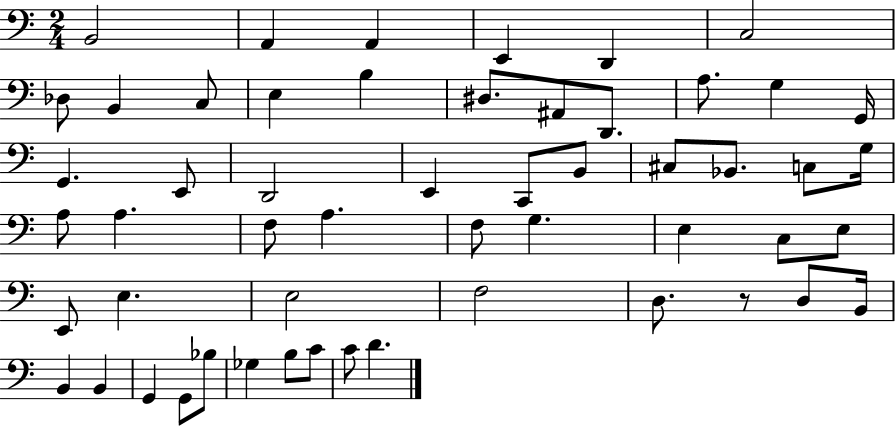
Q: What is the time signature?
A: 2/4